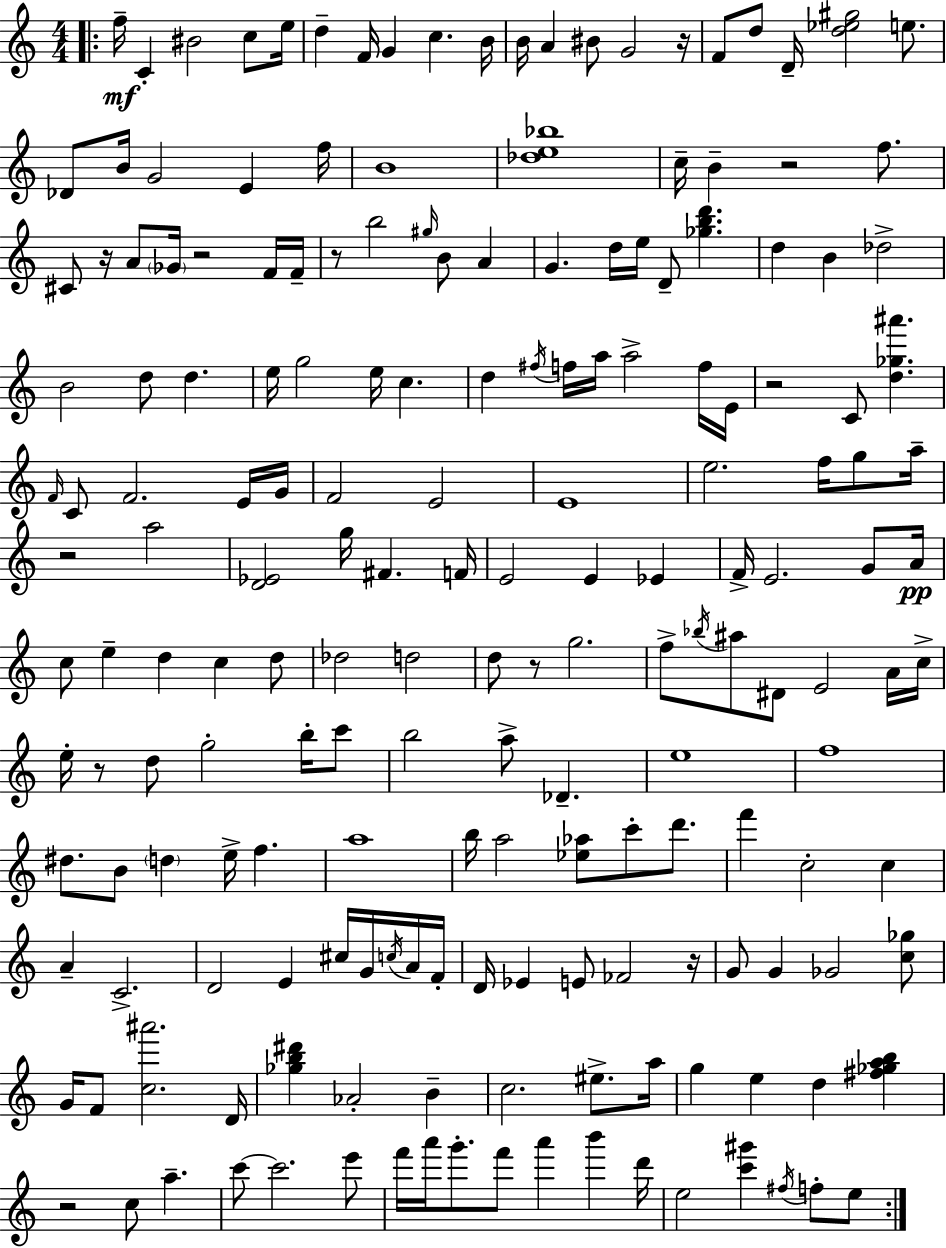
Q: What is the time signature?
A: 4/4